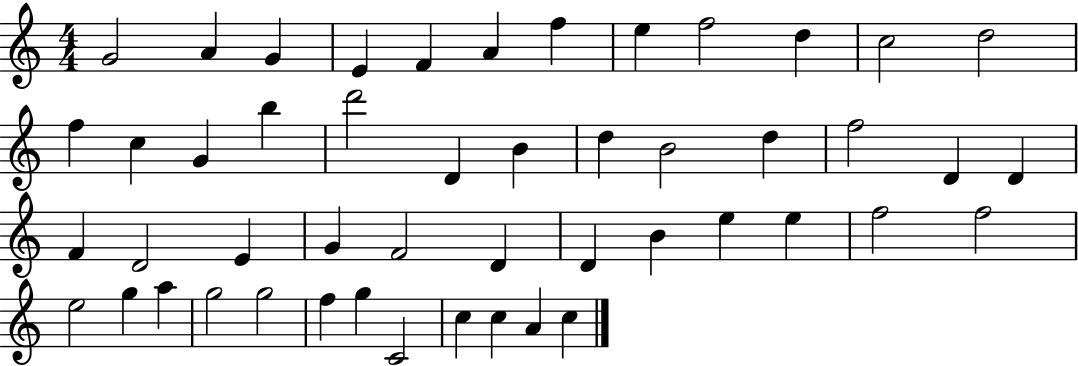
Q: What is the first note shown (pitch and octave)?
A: G4